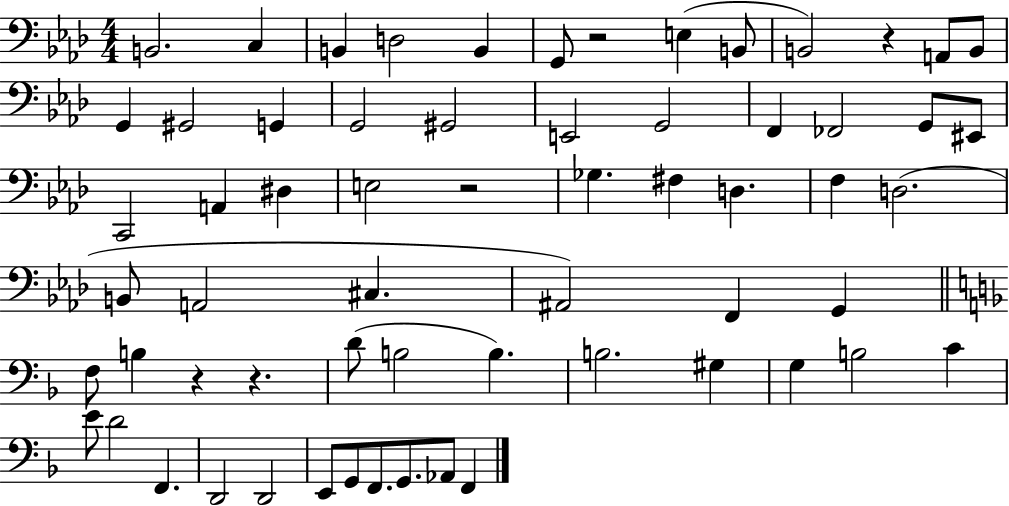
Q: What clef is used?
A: bass